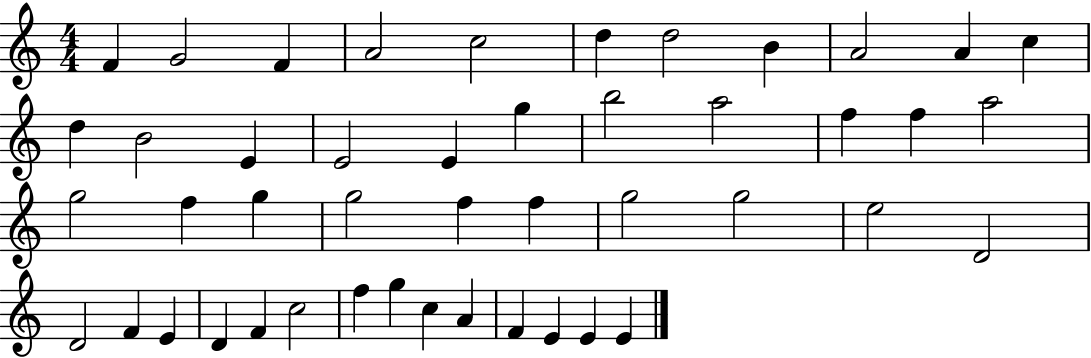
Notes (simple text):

F4/q G4/h F4/q A4/h C5/h D5/q D5/h B4/q A4/h A4/q C5/q D5/q B4/h E4/q E4/h E4/q G5/q B5/h A5/h F5/q F5/q A5/h G5/h F5/q G5/q G5/h F5/q F5/q G5/h G5/h E5/h D4/h D4/h F4/q E4/q D4/q F4/q C5/h F5/q G5/q C5/q A4/q F4/q E4/q E4/q E4/q